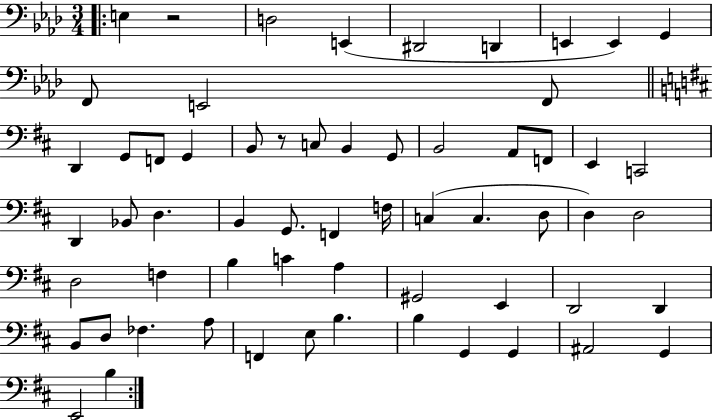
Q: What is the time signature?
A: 3/4